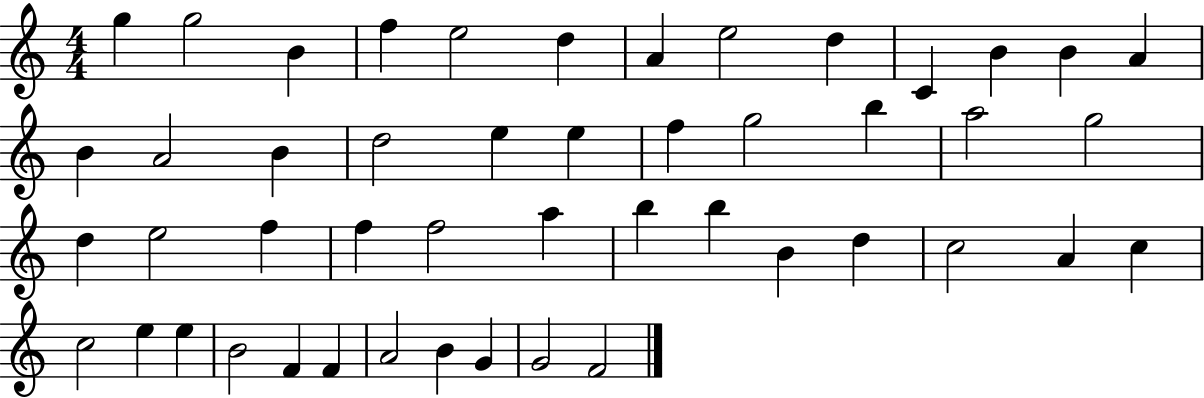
G5/q G5/h B4/q F5/q E5/h D5/q A4/q E5/h D5/q C4/q B4/q B4/q A4/q B4/q A4/h B4/q D5/h E5/q E5/q F5/q G5/h B5/q A5/h G5/h D5/q E5/h F5/q F5/q F5/h A5/q B5/q B5/q B4/q D5/q C5/h A4/q C5/q C5/h E5/q E5/q B4/h F4/q F4/q A4/h B4/q G4/q G4/h F4/h